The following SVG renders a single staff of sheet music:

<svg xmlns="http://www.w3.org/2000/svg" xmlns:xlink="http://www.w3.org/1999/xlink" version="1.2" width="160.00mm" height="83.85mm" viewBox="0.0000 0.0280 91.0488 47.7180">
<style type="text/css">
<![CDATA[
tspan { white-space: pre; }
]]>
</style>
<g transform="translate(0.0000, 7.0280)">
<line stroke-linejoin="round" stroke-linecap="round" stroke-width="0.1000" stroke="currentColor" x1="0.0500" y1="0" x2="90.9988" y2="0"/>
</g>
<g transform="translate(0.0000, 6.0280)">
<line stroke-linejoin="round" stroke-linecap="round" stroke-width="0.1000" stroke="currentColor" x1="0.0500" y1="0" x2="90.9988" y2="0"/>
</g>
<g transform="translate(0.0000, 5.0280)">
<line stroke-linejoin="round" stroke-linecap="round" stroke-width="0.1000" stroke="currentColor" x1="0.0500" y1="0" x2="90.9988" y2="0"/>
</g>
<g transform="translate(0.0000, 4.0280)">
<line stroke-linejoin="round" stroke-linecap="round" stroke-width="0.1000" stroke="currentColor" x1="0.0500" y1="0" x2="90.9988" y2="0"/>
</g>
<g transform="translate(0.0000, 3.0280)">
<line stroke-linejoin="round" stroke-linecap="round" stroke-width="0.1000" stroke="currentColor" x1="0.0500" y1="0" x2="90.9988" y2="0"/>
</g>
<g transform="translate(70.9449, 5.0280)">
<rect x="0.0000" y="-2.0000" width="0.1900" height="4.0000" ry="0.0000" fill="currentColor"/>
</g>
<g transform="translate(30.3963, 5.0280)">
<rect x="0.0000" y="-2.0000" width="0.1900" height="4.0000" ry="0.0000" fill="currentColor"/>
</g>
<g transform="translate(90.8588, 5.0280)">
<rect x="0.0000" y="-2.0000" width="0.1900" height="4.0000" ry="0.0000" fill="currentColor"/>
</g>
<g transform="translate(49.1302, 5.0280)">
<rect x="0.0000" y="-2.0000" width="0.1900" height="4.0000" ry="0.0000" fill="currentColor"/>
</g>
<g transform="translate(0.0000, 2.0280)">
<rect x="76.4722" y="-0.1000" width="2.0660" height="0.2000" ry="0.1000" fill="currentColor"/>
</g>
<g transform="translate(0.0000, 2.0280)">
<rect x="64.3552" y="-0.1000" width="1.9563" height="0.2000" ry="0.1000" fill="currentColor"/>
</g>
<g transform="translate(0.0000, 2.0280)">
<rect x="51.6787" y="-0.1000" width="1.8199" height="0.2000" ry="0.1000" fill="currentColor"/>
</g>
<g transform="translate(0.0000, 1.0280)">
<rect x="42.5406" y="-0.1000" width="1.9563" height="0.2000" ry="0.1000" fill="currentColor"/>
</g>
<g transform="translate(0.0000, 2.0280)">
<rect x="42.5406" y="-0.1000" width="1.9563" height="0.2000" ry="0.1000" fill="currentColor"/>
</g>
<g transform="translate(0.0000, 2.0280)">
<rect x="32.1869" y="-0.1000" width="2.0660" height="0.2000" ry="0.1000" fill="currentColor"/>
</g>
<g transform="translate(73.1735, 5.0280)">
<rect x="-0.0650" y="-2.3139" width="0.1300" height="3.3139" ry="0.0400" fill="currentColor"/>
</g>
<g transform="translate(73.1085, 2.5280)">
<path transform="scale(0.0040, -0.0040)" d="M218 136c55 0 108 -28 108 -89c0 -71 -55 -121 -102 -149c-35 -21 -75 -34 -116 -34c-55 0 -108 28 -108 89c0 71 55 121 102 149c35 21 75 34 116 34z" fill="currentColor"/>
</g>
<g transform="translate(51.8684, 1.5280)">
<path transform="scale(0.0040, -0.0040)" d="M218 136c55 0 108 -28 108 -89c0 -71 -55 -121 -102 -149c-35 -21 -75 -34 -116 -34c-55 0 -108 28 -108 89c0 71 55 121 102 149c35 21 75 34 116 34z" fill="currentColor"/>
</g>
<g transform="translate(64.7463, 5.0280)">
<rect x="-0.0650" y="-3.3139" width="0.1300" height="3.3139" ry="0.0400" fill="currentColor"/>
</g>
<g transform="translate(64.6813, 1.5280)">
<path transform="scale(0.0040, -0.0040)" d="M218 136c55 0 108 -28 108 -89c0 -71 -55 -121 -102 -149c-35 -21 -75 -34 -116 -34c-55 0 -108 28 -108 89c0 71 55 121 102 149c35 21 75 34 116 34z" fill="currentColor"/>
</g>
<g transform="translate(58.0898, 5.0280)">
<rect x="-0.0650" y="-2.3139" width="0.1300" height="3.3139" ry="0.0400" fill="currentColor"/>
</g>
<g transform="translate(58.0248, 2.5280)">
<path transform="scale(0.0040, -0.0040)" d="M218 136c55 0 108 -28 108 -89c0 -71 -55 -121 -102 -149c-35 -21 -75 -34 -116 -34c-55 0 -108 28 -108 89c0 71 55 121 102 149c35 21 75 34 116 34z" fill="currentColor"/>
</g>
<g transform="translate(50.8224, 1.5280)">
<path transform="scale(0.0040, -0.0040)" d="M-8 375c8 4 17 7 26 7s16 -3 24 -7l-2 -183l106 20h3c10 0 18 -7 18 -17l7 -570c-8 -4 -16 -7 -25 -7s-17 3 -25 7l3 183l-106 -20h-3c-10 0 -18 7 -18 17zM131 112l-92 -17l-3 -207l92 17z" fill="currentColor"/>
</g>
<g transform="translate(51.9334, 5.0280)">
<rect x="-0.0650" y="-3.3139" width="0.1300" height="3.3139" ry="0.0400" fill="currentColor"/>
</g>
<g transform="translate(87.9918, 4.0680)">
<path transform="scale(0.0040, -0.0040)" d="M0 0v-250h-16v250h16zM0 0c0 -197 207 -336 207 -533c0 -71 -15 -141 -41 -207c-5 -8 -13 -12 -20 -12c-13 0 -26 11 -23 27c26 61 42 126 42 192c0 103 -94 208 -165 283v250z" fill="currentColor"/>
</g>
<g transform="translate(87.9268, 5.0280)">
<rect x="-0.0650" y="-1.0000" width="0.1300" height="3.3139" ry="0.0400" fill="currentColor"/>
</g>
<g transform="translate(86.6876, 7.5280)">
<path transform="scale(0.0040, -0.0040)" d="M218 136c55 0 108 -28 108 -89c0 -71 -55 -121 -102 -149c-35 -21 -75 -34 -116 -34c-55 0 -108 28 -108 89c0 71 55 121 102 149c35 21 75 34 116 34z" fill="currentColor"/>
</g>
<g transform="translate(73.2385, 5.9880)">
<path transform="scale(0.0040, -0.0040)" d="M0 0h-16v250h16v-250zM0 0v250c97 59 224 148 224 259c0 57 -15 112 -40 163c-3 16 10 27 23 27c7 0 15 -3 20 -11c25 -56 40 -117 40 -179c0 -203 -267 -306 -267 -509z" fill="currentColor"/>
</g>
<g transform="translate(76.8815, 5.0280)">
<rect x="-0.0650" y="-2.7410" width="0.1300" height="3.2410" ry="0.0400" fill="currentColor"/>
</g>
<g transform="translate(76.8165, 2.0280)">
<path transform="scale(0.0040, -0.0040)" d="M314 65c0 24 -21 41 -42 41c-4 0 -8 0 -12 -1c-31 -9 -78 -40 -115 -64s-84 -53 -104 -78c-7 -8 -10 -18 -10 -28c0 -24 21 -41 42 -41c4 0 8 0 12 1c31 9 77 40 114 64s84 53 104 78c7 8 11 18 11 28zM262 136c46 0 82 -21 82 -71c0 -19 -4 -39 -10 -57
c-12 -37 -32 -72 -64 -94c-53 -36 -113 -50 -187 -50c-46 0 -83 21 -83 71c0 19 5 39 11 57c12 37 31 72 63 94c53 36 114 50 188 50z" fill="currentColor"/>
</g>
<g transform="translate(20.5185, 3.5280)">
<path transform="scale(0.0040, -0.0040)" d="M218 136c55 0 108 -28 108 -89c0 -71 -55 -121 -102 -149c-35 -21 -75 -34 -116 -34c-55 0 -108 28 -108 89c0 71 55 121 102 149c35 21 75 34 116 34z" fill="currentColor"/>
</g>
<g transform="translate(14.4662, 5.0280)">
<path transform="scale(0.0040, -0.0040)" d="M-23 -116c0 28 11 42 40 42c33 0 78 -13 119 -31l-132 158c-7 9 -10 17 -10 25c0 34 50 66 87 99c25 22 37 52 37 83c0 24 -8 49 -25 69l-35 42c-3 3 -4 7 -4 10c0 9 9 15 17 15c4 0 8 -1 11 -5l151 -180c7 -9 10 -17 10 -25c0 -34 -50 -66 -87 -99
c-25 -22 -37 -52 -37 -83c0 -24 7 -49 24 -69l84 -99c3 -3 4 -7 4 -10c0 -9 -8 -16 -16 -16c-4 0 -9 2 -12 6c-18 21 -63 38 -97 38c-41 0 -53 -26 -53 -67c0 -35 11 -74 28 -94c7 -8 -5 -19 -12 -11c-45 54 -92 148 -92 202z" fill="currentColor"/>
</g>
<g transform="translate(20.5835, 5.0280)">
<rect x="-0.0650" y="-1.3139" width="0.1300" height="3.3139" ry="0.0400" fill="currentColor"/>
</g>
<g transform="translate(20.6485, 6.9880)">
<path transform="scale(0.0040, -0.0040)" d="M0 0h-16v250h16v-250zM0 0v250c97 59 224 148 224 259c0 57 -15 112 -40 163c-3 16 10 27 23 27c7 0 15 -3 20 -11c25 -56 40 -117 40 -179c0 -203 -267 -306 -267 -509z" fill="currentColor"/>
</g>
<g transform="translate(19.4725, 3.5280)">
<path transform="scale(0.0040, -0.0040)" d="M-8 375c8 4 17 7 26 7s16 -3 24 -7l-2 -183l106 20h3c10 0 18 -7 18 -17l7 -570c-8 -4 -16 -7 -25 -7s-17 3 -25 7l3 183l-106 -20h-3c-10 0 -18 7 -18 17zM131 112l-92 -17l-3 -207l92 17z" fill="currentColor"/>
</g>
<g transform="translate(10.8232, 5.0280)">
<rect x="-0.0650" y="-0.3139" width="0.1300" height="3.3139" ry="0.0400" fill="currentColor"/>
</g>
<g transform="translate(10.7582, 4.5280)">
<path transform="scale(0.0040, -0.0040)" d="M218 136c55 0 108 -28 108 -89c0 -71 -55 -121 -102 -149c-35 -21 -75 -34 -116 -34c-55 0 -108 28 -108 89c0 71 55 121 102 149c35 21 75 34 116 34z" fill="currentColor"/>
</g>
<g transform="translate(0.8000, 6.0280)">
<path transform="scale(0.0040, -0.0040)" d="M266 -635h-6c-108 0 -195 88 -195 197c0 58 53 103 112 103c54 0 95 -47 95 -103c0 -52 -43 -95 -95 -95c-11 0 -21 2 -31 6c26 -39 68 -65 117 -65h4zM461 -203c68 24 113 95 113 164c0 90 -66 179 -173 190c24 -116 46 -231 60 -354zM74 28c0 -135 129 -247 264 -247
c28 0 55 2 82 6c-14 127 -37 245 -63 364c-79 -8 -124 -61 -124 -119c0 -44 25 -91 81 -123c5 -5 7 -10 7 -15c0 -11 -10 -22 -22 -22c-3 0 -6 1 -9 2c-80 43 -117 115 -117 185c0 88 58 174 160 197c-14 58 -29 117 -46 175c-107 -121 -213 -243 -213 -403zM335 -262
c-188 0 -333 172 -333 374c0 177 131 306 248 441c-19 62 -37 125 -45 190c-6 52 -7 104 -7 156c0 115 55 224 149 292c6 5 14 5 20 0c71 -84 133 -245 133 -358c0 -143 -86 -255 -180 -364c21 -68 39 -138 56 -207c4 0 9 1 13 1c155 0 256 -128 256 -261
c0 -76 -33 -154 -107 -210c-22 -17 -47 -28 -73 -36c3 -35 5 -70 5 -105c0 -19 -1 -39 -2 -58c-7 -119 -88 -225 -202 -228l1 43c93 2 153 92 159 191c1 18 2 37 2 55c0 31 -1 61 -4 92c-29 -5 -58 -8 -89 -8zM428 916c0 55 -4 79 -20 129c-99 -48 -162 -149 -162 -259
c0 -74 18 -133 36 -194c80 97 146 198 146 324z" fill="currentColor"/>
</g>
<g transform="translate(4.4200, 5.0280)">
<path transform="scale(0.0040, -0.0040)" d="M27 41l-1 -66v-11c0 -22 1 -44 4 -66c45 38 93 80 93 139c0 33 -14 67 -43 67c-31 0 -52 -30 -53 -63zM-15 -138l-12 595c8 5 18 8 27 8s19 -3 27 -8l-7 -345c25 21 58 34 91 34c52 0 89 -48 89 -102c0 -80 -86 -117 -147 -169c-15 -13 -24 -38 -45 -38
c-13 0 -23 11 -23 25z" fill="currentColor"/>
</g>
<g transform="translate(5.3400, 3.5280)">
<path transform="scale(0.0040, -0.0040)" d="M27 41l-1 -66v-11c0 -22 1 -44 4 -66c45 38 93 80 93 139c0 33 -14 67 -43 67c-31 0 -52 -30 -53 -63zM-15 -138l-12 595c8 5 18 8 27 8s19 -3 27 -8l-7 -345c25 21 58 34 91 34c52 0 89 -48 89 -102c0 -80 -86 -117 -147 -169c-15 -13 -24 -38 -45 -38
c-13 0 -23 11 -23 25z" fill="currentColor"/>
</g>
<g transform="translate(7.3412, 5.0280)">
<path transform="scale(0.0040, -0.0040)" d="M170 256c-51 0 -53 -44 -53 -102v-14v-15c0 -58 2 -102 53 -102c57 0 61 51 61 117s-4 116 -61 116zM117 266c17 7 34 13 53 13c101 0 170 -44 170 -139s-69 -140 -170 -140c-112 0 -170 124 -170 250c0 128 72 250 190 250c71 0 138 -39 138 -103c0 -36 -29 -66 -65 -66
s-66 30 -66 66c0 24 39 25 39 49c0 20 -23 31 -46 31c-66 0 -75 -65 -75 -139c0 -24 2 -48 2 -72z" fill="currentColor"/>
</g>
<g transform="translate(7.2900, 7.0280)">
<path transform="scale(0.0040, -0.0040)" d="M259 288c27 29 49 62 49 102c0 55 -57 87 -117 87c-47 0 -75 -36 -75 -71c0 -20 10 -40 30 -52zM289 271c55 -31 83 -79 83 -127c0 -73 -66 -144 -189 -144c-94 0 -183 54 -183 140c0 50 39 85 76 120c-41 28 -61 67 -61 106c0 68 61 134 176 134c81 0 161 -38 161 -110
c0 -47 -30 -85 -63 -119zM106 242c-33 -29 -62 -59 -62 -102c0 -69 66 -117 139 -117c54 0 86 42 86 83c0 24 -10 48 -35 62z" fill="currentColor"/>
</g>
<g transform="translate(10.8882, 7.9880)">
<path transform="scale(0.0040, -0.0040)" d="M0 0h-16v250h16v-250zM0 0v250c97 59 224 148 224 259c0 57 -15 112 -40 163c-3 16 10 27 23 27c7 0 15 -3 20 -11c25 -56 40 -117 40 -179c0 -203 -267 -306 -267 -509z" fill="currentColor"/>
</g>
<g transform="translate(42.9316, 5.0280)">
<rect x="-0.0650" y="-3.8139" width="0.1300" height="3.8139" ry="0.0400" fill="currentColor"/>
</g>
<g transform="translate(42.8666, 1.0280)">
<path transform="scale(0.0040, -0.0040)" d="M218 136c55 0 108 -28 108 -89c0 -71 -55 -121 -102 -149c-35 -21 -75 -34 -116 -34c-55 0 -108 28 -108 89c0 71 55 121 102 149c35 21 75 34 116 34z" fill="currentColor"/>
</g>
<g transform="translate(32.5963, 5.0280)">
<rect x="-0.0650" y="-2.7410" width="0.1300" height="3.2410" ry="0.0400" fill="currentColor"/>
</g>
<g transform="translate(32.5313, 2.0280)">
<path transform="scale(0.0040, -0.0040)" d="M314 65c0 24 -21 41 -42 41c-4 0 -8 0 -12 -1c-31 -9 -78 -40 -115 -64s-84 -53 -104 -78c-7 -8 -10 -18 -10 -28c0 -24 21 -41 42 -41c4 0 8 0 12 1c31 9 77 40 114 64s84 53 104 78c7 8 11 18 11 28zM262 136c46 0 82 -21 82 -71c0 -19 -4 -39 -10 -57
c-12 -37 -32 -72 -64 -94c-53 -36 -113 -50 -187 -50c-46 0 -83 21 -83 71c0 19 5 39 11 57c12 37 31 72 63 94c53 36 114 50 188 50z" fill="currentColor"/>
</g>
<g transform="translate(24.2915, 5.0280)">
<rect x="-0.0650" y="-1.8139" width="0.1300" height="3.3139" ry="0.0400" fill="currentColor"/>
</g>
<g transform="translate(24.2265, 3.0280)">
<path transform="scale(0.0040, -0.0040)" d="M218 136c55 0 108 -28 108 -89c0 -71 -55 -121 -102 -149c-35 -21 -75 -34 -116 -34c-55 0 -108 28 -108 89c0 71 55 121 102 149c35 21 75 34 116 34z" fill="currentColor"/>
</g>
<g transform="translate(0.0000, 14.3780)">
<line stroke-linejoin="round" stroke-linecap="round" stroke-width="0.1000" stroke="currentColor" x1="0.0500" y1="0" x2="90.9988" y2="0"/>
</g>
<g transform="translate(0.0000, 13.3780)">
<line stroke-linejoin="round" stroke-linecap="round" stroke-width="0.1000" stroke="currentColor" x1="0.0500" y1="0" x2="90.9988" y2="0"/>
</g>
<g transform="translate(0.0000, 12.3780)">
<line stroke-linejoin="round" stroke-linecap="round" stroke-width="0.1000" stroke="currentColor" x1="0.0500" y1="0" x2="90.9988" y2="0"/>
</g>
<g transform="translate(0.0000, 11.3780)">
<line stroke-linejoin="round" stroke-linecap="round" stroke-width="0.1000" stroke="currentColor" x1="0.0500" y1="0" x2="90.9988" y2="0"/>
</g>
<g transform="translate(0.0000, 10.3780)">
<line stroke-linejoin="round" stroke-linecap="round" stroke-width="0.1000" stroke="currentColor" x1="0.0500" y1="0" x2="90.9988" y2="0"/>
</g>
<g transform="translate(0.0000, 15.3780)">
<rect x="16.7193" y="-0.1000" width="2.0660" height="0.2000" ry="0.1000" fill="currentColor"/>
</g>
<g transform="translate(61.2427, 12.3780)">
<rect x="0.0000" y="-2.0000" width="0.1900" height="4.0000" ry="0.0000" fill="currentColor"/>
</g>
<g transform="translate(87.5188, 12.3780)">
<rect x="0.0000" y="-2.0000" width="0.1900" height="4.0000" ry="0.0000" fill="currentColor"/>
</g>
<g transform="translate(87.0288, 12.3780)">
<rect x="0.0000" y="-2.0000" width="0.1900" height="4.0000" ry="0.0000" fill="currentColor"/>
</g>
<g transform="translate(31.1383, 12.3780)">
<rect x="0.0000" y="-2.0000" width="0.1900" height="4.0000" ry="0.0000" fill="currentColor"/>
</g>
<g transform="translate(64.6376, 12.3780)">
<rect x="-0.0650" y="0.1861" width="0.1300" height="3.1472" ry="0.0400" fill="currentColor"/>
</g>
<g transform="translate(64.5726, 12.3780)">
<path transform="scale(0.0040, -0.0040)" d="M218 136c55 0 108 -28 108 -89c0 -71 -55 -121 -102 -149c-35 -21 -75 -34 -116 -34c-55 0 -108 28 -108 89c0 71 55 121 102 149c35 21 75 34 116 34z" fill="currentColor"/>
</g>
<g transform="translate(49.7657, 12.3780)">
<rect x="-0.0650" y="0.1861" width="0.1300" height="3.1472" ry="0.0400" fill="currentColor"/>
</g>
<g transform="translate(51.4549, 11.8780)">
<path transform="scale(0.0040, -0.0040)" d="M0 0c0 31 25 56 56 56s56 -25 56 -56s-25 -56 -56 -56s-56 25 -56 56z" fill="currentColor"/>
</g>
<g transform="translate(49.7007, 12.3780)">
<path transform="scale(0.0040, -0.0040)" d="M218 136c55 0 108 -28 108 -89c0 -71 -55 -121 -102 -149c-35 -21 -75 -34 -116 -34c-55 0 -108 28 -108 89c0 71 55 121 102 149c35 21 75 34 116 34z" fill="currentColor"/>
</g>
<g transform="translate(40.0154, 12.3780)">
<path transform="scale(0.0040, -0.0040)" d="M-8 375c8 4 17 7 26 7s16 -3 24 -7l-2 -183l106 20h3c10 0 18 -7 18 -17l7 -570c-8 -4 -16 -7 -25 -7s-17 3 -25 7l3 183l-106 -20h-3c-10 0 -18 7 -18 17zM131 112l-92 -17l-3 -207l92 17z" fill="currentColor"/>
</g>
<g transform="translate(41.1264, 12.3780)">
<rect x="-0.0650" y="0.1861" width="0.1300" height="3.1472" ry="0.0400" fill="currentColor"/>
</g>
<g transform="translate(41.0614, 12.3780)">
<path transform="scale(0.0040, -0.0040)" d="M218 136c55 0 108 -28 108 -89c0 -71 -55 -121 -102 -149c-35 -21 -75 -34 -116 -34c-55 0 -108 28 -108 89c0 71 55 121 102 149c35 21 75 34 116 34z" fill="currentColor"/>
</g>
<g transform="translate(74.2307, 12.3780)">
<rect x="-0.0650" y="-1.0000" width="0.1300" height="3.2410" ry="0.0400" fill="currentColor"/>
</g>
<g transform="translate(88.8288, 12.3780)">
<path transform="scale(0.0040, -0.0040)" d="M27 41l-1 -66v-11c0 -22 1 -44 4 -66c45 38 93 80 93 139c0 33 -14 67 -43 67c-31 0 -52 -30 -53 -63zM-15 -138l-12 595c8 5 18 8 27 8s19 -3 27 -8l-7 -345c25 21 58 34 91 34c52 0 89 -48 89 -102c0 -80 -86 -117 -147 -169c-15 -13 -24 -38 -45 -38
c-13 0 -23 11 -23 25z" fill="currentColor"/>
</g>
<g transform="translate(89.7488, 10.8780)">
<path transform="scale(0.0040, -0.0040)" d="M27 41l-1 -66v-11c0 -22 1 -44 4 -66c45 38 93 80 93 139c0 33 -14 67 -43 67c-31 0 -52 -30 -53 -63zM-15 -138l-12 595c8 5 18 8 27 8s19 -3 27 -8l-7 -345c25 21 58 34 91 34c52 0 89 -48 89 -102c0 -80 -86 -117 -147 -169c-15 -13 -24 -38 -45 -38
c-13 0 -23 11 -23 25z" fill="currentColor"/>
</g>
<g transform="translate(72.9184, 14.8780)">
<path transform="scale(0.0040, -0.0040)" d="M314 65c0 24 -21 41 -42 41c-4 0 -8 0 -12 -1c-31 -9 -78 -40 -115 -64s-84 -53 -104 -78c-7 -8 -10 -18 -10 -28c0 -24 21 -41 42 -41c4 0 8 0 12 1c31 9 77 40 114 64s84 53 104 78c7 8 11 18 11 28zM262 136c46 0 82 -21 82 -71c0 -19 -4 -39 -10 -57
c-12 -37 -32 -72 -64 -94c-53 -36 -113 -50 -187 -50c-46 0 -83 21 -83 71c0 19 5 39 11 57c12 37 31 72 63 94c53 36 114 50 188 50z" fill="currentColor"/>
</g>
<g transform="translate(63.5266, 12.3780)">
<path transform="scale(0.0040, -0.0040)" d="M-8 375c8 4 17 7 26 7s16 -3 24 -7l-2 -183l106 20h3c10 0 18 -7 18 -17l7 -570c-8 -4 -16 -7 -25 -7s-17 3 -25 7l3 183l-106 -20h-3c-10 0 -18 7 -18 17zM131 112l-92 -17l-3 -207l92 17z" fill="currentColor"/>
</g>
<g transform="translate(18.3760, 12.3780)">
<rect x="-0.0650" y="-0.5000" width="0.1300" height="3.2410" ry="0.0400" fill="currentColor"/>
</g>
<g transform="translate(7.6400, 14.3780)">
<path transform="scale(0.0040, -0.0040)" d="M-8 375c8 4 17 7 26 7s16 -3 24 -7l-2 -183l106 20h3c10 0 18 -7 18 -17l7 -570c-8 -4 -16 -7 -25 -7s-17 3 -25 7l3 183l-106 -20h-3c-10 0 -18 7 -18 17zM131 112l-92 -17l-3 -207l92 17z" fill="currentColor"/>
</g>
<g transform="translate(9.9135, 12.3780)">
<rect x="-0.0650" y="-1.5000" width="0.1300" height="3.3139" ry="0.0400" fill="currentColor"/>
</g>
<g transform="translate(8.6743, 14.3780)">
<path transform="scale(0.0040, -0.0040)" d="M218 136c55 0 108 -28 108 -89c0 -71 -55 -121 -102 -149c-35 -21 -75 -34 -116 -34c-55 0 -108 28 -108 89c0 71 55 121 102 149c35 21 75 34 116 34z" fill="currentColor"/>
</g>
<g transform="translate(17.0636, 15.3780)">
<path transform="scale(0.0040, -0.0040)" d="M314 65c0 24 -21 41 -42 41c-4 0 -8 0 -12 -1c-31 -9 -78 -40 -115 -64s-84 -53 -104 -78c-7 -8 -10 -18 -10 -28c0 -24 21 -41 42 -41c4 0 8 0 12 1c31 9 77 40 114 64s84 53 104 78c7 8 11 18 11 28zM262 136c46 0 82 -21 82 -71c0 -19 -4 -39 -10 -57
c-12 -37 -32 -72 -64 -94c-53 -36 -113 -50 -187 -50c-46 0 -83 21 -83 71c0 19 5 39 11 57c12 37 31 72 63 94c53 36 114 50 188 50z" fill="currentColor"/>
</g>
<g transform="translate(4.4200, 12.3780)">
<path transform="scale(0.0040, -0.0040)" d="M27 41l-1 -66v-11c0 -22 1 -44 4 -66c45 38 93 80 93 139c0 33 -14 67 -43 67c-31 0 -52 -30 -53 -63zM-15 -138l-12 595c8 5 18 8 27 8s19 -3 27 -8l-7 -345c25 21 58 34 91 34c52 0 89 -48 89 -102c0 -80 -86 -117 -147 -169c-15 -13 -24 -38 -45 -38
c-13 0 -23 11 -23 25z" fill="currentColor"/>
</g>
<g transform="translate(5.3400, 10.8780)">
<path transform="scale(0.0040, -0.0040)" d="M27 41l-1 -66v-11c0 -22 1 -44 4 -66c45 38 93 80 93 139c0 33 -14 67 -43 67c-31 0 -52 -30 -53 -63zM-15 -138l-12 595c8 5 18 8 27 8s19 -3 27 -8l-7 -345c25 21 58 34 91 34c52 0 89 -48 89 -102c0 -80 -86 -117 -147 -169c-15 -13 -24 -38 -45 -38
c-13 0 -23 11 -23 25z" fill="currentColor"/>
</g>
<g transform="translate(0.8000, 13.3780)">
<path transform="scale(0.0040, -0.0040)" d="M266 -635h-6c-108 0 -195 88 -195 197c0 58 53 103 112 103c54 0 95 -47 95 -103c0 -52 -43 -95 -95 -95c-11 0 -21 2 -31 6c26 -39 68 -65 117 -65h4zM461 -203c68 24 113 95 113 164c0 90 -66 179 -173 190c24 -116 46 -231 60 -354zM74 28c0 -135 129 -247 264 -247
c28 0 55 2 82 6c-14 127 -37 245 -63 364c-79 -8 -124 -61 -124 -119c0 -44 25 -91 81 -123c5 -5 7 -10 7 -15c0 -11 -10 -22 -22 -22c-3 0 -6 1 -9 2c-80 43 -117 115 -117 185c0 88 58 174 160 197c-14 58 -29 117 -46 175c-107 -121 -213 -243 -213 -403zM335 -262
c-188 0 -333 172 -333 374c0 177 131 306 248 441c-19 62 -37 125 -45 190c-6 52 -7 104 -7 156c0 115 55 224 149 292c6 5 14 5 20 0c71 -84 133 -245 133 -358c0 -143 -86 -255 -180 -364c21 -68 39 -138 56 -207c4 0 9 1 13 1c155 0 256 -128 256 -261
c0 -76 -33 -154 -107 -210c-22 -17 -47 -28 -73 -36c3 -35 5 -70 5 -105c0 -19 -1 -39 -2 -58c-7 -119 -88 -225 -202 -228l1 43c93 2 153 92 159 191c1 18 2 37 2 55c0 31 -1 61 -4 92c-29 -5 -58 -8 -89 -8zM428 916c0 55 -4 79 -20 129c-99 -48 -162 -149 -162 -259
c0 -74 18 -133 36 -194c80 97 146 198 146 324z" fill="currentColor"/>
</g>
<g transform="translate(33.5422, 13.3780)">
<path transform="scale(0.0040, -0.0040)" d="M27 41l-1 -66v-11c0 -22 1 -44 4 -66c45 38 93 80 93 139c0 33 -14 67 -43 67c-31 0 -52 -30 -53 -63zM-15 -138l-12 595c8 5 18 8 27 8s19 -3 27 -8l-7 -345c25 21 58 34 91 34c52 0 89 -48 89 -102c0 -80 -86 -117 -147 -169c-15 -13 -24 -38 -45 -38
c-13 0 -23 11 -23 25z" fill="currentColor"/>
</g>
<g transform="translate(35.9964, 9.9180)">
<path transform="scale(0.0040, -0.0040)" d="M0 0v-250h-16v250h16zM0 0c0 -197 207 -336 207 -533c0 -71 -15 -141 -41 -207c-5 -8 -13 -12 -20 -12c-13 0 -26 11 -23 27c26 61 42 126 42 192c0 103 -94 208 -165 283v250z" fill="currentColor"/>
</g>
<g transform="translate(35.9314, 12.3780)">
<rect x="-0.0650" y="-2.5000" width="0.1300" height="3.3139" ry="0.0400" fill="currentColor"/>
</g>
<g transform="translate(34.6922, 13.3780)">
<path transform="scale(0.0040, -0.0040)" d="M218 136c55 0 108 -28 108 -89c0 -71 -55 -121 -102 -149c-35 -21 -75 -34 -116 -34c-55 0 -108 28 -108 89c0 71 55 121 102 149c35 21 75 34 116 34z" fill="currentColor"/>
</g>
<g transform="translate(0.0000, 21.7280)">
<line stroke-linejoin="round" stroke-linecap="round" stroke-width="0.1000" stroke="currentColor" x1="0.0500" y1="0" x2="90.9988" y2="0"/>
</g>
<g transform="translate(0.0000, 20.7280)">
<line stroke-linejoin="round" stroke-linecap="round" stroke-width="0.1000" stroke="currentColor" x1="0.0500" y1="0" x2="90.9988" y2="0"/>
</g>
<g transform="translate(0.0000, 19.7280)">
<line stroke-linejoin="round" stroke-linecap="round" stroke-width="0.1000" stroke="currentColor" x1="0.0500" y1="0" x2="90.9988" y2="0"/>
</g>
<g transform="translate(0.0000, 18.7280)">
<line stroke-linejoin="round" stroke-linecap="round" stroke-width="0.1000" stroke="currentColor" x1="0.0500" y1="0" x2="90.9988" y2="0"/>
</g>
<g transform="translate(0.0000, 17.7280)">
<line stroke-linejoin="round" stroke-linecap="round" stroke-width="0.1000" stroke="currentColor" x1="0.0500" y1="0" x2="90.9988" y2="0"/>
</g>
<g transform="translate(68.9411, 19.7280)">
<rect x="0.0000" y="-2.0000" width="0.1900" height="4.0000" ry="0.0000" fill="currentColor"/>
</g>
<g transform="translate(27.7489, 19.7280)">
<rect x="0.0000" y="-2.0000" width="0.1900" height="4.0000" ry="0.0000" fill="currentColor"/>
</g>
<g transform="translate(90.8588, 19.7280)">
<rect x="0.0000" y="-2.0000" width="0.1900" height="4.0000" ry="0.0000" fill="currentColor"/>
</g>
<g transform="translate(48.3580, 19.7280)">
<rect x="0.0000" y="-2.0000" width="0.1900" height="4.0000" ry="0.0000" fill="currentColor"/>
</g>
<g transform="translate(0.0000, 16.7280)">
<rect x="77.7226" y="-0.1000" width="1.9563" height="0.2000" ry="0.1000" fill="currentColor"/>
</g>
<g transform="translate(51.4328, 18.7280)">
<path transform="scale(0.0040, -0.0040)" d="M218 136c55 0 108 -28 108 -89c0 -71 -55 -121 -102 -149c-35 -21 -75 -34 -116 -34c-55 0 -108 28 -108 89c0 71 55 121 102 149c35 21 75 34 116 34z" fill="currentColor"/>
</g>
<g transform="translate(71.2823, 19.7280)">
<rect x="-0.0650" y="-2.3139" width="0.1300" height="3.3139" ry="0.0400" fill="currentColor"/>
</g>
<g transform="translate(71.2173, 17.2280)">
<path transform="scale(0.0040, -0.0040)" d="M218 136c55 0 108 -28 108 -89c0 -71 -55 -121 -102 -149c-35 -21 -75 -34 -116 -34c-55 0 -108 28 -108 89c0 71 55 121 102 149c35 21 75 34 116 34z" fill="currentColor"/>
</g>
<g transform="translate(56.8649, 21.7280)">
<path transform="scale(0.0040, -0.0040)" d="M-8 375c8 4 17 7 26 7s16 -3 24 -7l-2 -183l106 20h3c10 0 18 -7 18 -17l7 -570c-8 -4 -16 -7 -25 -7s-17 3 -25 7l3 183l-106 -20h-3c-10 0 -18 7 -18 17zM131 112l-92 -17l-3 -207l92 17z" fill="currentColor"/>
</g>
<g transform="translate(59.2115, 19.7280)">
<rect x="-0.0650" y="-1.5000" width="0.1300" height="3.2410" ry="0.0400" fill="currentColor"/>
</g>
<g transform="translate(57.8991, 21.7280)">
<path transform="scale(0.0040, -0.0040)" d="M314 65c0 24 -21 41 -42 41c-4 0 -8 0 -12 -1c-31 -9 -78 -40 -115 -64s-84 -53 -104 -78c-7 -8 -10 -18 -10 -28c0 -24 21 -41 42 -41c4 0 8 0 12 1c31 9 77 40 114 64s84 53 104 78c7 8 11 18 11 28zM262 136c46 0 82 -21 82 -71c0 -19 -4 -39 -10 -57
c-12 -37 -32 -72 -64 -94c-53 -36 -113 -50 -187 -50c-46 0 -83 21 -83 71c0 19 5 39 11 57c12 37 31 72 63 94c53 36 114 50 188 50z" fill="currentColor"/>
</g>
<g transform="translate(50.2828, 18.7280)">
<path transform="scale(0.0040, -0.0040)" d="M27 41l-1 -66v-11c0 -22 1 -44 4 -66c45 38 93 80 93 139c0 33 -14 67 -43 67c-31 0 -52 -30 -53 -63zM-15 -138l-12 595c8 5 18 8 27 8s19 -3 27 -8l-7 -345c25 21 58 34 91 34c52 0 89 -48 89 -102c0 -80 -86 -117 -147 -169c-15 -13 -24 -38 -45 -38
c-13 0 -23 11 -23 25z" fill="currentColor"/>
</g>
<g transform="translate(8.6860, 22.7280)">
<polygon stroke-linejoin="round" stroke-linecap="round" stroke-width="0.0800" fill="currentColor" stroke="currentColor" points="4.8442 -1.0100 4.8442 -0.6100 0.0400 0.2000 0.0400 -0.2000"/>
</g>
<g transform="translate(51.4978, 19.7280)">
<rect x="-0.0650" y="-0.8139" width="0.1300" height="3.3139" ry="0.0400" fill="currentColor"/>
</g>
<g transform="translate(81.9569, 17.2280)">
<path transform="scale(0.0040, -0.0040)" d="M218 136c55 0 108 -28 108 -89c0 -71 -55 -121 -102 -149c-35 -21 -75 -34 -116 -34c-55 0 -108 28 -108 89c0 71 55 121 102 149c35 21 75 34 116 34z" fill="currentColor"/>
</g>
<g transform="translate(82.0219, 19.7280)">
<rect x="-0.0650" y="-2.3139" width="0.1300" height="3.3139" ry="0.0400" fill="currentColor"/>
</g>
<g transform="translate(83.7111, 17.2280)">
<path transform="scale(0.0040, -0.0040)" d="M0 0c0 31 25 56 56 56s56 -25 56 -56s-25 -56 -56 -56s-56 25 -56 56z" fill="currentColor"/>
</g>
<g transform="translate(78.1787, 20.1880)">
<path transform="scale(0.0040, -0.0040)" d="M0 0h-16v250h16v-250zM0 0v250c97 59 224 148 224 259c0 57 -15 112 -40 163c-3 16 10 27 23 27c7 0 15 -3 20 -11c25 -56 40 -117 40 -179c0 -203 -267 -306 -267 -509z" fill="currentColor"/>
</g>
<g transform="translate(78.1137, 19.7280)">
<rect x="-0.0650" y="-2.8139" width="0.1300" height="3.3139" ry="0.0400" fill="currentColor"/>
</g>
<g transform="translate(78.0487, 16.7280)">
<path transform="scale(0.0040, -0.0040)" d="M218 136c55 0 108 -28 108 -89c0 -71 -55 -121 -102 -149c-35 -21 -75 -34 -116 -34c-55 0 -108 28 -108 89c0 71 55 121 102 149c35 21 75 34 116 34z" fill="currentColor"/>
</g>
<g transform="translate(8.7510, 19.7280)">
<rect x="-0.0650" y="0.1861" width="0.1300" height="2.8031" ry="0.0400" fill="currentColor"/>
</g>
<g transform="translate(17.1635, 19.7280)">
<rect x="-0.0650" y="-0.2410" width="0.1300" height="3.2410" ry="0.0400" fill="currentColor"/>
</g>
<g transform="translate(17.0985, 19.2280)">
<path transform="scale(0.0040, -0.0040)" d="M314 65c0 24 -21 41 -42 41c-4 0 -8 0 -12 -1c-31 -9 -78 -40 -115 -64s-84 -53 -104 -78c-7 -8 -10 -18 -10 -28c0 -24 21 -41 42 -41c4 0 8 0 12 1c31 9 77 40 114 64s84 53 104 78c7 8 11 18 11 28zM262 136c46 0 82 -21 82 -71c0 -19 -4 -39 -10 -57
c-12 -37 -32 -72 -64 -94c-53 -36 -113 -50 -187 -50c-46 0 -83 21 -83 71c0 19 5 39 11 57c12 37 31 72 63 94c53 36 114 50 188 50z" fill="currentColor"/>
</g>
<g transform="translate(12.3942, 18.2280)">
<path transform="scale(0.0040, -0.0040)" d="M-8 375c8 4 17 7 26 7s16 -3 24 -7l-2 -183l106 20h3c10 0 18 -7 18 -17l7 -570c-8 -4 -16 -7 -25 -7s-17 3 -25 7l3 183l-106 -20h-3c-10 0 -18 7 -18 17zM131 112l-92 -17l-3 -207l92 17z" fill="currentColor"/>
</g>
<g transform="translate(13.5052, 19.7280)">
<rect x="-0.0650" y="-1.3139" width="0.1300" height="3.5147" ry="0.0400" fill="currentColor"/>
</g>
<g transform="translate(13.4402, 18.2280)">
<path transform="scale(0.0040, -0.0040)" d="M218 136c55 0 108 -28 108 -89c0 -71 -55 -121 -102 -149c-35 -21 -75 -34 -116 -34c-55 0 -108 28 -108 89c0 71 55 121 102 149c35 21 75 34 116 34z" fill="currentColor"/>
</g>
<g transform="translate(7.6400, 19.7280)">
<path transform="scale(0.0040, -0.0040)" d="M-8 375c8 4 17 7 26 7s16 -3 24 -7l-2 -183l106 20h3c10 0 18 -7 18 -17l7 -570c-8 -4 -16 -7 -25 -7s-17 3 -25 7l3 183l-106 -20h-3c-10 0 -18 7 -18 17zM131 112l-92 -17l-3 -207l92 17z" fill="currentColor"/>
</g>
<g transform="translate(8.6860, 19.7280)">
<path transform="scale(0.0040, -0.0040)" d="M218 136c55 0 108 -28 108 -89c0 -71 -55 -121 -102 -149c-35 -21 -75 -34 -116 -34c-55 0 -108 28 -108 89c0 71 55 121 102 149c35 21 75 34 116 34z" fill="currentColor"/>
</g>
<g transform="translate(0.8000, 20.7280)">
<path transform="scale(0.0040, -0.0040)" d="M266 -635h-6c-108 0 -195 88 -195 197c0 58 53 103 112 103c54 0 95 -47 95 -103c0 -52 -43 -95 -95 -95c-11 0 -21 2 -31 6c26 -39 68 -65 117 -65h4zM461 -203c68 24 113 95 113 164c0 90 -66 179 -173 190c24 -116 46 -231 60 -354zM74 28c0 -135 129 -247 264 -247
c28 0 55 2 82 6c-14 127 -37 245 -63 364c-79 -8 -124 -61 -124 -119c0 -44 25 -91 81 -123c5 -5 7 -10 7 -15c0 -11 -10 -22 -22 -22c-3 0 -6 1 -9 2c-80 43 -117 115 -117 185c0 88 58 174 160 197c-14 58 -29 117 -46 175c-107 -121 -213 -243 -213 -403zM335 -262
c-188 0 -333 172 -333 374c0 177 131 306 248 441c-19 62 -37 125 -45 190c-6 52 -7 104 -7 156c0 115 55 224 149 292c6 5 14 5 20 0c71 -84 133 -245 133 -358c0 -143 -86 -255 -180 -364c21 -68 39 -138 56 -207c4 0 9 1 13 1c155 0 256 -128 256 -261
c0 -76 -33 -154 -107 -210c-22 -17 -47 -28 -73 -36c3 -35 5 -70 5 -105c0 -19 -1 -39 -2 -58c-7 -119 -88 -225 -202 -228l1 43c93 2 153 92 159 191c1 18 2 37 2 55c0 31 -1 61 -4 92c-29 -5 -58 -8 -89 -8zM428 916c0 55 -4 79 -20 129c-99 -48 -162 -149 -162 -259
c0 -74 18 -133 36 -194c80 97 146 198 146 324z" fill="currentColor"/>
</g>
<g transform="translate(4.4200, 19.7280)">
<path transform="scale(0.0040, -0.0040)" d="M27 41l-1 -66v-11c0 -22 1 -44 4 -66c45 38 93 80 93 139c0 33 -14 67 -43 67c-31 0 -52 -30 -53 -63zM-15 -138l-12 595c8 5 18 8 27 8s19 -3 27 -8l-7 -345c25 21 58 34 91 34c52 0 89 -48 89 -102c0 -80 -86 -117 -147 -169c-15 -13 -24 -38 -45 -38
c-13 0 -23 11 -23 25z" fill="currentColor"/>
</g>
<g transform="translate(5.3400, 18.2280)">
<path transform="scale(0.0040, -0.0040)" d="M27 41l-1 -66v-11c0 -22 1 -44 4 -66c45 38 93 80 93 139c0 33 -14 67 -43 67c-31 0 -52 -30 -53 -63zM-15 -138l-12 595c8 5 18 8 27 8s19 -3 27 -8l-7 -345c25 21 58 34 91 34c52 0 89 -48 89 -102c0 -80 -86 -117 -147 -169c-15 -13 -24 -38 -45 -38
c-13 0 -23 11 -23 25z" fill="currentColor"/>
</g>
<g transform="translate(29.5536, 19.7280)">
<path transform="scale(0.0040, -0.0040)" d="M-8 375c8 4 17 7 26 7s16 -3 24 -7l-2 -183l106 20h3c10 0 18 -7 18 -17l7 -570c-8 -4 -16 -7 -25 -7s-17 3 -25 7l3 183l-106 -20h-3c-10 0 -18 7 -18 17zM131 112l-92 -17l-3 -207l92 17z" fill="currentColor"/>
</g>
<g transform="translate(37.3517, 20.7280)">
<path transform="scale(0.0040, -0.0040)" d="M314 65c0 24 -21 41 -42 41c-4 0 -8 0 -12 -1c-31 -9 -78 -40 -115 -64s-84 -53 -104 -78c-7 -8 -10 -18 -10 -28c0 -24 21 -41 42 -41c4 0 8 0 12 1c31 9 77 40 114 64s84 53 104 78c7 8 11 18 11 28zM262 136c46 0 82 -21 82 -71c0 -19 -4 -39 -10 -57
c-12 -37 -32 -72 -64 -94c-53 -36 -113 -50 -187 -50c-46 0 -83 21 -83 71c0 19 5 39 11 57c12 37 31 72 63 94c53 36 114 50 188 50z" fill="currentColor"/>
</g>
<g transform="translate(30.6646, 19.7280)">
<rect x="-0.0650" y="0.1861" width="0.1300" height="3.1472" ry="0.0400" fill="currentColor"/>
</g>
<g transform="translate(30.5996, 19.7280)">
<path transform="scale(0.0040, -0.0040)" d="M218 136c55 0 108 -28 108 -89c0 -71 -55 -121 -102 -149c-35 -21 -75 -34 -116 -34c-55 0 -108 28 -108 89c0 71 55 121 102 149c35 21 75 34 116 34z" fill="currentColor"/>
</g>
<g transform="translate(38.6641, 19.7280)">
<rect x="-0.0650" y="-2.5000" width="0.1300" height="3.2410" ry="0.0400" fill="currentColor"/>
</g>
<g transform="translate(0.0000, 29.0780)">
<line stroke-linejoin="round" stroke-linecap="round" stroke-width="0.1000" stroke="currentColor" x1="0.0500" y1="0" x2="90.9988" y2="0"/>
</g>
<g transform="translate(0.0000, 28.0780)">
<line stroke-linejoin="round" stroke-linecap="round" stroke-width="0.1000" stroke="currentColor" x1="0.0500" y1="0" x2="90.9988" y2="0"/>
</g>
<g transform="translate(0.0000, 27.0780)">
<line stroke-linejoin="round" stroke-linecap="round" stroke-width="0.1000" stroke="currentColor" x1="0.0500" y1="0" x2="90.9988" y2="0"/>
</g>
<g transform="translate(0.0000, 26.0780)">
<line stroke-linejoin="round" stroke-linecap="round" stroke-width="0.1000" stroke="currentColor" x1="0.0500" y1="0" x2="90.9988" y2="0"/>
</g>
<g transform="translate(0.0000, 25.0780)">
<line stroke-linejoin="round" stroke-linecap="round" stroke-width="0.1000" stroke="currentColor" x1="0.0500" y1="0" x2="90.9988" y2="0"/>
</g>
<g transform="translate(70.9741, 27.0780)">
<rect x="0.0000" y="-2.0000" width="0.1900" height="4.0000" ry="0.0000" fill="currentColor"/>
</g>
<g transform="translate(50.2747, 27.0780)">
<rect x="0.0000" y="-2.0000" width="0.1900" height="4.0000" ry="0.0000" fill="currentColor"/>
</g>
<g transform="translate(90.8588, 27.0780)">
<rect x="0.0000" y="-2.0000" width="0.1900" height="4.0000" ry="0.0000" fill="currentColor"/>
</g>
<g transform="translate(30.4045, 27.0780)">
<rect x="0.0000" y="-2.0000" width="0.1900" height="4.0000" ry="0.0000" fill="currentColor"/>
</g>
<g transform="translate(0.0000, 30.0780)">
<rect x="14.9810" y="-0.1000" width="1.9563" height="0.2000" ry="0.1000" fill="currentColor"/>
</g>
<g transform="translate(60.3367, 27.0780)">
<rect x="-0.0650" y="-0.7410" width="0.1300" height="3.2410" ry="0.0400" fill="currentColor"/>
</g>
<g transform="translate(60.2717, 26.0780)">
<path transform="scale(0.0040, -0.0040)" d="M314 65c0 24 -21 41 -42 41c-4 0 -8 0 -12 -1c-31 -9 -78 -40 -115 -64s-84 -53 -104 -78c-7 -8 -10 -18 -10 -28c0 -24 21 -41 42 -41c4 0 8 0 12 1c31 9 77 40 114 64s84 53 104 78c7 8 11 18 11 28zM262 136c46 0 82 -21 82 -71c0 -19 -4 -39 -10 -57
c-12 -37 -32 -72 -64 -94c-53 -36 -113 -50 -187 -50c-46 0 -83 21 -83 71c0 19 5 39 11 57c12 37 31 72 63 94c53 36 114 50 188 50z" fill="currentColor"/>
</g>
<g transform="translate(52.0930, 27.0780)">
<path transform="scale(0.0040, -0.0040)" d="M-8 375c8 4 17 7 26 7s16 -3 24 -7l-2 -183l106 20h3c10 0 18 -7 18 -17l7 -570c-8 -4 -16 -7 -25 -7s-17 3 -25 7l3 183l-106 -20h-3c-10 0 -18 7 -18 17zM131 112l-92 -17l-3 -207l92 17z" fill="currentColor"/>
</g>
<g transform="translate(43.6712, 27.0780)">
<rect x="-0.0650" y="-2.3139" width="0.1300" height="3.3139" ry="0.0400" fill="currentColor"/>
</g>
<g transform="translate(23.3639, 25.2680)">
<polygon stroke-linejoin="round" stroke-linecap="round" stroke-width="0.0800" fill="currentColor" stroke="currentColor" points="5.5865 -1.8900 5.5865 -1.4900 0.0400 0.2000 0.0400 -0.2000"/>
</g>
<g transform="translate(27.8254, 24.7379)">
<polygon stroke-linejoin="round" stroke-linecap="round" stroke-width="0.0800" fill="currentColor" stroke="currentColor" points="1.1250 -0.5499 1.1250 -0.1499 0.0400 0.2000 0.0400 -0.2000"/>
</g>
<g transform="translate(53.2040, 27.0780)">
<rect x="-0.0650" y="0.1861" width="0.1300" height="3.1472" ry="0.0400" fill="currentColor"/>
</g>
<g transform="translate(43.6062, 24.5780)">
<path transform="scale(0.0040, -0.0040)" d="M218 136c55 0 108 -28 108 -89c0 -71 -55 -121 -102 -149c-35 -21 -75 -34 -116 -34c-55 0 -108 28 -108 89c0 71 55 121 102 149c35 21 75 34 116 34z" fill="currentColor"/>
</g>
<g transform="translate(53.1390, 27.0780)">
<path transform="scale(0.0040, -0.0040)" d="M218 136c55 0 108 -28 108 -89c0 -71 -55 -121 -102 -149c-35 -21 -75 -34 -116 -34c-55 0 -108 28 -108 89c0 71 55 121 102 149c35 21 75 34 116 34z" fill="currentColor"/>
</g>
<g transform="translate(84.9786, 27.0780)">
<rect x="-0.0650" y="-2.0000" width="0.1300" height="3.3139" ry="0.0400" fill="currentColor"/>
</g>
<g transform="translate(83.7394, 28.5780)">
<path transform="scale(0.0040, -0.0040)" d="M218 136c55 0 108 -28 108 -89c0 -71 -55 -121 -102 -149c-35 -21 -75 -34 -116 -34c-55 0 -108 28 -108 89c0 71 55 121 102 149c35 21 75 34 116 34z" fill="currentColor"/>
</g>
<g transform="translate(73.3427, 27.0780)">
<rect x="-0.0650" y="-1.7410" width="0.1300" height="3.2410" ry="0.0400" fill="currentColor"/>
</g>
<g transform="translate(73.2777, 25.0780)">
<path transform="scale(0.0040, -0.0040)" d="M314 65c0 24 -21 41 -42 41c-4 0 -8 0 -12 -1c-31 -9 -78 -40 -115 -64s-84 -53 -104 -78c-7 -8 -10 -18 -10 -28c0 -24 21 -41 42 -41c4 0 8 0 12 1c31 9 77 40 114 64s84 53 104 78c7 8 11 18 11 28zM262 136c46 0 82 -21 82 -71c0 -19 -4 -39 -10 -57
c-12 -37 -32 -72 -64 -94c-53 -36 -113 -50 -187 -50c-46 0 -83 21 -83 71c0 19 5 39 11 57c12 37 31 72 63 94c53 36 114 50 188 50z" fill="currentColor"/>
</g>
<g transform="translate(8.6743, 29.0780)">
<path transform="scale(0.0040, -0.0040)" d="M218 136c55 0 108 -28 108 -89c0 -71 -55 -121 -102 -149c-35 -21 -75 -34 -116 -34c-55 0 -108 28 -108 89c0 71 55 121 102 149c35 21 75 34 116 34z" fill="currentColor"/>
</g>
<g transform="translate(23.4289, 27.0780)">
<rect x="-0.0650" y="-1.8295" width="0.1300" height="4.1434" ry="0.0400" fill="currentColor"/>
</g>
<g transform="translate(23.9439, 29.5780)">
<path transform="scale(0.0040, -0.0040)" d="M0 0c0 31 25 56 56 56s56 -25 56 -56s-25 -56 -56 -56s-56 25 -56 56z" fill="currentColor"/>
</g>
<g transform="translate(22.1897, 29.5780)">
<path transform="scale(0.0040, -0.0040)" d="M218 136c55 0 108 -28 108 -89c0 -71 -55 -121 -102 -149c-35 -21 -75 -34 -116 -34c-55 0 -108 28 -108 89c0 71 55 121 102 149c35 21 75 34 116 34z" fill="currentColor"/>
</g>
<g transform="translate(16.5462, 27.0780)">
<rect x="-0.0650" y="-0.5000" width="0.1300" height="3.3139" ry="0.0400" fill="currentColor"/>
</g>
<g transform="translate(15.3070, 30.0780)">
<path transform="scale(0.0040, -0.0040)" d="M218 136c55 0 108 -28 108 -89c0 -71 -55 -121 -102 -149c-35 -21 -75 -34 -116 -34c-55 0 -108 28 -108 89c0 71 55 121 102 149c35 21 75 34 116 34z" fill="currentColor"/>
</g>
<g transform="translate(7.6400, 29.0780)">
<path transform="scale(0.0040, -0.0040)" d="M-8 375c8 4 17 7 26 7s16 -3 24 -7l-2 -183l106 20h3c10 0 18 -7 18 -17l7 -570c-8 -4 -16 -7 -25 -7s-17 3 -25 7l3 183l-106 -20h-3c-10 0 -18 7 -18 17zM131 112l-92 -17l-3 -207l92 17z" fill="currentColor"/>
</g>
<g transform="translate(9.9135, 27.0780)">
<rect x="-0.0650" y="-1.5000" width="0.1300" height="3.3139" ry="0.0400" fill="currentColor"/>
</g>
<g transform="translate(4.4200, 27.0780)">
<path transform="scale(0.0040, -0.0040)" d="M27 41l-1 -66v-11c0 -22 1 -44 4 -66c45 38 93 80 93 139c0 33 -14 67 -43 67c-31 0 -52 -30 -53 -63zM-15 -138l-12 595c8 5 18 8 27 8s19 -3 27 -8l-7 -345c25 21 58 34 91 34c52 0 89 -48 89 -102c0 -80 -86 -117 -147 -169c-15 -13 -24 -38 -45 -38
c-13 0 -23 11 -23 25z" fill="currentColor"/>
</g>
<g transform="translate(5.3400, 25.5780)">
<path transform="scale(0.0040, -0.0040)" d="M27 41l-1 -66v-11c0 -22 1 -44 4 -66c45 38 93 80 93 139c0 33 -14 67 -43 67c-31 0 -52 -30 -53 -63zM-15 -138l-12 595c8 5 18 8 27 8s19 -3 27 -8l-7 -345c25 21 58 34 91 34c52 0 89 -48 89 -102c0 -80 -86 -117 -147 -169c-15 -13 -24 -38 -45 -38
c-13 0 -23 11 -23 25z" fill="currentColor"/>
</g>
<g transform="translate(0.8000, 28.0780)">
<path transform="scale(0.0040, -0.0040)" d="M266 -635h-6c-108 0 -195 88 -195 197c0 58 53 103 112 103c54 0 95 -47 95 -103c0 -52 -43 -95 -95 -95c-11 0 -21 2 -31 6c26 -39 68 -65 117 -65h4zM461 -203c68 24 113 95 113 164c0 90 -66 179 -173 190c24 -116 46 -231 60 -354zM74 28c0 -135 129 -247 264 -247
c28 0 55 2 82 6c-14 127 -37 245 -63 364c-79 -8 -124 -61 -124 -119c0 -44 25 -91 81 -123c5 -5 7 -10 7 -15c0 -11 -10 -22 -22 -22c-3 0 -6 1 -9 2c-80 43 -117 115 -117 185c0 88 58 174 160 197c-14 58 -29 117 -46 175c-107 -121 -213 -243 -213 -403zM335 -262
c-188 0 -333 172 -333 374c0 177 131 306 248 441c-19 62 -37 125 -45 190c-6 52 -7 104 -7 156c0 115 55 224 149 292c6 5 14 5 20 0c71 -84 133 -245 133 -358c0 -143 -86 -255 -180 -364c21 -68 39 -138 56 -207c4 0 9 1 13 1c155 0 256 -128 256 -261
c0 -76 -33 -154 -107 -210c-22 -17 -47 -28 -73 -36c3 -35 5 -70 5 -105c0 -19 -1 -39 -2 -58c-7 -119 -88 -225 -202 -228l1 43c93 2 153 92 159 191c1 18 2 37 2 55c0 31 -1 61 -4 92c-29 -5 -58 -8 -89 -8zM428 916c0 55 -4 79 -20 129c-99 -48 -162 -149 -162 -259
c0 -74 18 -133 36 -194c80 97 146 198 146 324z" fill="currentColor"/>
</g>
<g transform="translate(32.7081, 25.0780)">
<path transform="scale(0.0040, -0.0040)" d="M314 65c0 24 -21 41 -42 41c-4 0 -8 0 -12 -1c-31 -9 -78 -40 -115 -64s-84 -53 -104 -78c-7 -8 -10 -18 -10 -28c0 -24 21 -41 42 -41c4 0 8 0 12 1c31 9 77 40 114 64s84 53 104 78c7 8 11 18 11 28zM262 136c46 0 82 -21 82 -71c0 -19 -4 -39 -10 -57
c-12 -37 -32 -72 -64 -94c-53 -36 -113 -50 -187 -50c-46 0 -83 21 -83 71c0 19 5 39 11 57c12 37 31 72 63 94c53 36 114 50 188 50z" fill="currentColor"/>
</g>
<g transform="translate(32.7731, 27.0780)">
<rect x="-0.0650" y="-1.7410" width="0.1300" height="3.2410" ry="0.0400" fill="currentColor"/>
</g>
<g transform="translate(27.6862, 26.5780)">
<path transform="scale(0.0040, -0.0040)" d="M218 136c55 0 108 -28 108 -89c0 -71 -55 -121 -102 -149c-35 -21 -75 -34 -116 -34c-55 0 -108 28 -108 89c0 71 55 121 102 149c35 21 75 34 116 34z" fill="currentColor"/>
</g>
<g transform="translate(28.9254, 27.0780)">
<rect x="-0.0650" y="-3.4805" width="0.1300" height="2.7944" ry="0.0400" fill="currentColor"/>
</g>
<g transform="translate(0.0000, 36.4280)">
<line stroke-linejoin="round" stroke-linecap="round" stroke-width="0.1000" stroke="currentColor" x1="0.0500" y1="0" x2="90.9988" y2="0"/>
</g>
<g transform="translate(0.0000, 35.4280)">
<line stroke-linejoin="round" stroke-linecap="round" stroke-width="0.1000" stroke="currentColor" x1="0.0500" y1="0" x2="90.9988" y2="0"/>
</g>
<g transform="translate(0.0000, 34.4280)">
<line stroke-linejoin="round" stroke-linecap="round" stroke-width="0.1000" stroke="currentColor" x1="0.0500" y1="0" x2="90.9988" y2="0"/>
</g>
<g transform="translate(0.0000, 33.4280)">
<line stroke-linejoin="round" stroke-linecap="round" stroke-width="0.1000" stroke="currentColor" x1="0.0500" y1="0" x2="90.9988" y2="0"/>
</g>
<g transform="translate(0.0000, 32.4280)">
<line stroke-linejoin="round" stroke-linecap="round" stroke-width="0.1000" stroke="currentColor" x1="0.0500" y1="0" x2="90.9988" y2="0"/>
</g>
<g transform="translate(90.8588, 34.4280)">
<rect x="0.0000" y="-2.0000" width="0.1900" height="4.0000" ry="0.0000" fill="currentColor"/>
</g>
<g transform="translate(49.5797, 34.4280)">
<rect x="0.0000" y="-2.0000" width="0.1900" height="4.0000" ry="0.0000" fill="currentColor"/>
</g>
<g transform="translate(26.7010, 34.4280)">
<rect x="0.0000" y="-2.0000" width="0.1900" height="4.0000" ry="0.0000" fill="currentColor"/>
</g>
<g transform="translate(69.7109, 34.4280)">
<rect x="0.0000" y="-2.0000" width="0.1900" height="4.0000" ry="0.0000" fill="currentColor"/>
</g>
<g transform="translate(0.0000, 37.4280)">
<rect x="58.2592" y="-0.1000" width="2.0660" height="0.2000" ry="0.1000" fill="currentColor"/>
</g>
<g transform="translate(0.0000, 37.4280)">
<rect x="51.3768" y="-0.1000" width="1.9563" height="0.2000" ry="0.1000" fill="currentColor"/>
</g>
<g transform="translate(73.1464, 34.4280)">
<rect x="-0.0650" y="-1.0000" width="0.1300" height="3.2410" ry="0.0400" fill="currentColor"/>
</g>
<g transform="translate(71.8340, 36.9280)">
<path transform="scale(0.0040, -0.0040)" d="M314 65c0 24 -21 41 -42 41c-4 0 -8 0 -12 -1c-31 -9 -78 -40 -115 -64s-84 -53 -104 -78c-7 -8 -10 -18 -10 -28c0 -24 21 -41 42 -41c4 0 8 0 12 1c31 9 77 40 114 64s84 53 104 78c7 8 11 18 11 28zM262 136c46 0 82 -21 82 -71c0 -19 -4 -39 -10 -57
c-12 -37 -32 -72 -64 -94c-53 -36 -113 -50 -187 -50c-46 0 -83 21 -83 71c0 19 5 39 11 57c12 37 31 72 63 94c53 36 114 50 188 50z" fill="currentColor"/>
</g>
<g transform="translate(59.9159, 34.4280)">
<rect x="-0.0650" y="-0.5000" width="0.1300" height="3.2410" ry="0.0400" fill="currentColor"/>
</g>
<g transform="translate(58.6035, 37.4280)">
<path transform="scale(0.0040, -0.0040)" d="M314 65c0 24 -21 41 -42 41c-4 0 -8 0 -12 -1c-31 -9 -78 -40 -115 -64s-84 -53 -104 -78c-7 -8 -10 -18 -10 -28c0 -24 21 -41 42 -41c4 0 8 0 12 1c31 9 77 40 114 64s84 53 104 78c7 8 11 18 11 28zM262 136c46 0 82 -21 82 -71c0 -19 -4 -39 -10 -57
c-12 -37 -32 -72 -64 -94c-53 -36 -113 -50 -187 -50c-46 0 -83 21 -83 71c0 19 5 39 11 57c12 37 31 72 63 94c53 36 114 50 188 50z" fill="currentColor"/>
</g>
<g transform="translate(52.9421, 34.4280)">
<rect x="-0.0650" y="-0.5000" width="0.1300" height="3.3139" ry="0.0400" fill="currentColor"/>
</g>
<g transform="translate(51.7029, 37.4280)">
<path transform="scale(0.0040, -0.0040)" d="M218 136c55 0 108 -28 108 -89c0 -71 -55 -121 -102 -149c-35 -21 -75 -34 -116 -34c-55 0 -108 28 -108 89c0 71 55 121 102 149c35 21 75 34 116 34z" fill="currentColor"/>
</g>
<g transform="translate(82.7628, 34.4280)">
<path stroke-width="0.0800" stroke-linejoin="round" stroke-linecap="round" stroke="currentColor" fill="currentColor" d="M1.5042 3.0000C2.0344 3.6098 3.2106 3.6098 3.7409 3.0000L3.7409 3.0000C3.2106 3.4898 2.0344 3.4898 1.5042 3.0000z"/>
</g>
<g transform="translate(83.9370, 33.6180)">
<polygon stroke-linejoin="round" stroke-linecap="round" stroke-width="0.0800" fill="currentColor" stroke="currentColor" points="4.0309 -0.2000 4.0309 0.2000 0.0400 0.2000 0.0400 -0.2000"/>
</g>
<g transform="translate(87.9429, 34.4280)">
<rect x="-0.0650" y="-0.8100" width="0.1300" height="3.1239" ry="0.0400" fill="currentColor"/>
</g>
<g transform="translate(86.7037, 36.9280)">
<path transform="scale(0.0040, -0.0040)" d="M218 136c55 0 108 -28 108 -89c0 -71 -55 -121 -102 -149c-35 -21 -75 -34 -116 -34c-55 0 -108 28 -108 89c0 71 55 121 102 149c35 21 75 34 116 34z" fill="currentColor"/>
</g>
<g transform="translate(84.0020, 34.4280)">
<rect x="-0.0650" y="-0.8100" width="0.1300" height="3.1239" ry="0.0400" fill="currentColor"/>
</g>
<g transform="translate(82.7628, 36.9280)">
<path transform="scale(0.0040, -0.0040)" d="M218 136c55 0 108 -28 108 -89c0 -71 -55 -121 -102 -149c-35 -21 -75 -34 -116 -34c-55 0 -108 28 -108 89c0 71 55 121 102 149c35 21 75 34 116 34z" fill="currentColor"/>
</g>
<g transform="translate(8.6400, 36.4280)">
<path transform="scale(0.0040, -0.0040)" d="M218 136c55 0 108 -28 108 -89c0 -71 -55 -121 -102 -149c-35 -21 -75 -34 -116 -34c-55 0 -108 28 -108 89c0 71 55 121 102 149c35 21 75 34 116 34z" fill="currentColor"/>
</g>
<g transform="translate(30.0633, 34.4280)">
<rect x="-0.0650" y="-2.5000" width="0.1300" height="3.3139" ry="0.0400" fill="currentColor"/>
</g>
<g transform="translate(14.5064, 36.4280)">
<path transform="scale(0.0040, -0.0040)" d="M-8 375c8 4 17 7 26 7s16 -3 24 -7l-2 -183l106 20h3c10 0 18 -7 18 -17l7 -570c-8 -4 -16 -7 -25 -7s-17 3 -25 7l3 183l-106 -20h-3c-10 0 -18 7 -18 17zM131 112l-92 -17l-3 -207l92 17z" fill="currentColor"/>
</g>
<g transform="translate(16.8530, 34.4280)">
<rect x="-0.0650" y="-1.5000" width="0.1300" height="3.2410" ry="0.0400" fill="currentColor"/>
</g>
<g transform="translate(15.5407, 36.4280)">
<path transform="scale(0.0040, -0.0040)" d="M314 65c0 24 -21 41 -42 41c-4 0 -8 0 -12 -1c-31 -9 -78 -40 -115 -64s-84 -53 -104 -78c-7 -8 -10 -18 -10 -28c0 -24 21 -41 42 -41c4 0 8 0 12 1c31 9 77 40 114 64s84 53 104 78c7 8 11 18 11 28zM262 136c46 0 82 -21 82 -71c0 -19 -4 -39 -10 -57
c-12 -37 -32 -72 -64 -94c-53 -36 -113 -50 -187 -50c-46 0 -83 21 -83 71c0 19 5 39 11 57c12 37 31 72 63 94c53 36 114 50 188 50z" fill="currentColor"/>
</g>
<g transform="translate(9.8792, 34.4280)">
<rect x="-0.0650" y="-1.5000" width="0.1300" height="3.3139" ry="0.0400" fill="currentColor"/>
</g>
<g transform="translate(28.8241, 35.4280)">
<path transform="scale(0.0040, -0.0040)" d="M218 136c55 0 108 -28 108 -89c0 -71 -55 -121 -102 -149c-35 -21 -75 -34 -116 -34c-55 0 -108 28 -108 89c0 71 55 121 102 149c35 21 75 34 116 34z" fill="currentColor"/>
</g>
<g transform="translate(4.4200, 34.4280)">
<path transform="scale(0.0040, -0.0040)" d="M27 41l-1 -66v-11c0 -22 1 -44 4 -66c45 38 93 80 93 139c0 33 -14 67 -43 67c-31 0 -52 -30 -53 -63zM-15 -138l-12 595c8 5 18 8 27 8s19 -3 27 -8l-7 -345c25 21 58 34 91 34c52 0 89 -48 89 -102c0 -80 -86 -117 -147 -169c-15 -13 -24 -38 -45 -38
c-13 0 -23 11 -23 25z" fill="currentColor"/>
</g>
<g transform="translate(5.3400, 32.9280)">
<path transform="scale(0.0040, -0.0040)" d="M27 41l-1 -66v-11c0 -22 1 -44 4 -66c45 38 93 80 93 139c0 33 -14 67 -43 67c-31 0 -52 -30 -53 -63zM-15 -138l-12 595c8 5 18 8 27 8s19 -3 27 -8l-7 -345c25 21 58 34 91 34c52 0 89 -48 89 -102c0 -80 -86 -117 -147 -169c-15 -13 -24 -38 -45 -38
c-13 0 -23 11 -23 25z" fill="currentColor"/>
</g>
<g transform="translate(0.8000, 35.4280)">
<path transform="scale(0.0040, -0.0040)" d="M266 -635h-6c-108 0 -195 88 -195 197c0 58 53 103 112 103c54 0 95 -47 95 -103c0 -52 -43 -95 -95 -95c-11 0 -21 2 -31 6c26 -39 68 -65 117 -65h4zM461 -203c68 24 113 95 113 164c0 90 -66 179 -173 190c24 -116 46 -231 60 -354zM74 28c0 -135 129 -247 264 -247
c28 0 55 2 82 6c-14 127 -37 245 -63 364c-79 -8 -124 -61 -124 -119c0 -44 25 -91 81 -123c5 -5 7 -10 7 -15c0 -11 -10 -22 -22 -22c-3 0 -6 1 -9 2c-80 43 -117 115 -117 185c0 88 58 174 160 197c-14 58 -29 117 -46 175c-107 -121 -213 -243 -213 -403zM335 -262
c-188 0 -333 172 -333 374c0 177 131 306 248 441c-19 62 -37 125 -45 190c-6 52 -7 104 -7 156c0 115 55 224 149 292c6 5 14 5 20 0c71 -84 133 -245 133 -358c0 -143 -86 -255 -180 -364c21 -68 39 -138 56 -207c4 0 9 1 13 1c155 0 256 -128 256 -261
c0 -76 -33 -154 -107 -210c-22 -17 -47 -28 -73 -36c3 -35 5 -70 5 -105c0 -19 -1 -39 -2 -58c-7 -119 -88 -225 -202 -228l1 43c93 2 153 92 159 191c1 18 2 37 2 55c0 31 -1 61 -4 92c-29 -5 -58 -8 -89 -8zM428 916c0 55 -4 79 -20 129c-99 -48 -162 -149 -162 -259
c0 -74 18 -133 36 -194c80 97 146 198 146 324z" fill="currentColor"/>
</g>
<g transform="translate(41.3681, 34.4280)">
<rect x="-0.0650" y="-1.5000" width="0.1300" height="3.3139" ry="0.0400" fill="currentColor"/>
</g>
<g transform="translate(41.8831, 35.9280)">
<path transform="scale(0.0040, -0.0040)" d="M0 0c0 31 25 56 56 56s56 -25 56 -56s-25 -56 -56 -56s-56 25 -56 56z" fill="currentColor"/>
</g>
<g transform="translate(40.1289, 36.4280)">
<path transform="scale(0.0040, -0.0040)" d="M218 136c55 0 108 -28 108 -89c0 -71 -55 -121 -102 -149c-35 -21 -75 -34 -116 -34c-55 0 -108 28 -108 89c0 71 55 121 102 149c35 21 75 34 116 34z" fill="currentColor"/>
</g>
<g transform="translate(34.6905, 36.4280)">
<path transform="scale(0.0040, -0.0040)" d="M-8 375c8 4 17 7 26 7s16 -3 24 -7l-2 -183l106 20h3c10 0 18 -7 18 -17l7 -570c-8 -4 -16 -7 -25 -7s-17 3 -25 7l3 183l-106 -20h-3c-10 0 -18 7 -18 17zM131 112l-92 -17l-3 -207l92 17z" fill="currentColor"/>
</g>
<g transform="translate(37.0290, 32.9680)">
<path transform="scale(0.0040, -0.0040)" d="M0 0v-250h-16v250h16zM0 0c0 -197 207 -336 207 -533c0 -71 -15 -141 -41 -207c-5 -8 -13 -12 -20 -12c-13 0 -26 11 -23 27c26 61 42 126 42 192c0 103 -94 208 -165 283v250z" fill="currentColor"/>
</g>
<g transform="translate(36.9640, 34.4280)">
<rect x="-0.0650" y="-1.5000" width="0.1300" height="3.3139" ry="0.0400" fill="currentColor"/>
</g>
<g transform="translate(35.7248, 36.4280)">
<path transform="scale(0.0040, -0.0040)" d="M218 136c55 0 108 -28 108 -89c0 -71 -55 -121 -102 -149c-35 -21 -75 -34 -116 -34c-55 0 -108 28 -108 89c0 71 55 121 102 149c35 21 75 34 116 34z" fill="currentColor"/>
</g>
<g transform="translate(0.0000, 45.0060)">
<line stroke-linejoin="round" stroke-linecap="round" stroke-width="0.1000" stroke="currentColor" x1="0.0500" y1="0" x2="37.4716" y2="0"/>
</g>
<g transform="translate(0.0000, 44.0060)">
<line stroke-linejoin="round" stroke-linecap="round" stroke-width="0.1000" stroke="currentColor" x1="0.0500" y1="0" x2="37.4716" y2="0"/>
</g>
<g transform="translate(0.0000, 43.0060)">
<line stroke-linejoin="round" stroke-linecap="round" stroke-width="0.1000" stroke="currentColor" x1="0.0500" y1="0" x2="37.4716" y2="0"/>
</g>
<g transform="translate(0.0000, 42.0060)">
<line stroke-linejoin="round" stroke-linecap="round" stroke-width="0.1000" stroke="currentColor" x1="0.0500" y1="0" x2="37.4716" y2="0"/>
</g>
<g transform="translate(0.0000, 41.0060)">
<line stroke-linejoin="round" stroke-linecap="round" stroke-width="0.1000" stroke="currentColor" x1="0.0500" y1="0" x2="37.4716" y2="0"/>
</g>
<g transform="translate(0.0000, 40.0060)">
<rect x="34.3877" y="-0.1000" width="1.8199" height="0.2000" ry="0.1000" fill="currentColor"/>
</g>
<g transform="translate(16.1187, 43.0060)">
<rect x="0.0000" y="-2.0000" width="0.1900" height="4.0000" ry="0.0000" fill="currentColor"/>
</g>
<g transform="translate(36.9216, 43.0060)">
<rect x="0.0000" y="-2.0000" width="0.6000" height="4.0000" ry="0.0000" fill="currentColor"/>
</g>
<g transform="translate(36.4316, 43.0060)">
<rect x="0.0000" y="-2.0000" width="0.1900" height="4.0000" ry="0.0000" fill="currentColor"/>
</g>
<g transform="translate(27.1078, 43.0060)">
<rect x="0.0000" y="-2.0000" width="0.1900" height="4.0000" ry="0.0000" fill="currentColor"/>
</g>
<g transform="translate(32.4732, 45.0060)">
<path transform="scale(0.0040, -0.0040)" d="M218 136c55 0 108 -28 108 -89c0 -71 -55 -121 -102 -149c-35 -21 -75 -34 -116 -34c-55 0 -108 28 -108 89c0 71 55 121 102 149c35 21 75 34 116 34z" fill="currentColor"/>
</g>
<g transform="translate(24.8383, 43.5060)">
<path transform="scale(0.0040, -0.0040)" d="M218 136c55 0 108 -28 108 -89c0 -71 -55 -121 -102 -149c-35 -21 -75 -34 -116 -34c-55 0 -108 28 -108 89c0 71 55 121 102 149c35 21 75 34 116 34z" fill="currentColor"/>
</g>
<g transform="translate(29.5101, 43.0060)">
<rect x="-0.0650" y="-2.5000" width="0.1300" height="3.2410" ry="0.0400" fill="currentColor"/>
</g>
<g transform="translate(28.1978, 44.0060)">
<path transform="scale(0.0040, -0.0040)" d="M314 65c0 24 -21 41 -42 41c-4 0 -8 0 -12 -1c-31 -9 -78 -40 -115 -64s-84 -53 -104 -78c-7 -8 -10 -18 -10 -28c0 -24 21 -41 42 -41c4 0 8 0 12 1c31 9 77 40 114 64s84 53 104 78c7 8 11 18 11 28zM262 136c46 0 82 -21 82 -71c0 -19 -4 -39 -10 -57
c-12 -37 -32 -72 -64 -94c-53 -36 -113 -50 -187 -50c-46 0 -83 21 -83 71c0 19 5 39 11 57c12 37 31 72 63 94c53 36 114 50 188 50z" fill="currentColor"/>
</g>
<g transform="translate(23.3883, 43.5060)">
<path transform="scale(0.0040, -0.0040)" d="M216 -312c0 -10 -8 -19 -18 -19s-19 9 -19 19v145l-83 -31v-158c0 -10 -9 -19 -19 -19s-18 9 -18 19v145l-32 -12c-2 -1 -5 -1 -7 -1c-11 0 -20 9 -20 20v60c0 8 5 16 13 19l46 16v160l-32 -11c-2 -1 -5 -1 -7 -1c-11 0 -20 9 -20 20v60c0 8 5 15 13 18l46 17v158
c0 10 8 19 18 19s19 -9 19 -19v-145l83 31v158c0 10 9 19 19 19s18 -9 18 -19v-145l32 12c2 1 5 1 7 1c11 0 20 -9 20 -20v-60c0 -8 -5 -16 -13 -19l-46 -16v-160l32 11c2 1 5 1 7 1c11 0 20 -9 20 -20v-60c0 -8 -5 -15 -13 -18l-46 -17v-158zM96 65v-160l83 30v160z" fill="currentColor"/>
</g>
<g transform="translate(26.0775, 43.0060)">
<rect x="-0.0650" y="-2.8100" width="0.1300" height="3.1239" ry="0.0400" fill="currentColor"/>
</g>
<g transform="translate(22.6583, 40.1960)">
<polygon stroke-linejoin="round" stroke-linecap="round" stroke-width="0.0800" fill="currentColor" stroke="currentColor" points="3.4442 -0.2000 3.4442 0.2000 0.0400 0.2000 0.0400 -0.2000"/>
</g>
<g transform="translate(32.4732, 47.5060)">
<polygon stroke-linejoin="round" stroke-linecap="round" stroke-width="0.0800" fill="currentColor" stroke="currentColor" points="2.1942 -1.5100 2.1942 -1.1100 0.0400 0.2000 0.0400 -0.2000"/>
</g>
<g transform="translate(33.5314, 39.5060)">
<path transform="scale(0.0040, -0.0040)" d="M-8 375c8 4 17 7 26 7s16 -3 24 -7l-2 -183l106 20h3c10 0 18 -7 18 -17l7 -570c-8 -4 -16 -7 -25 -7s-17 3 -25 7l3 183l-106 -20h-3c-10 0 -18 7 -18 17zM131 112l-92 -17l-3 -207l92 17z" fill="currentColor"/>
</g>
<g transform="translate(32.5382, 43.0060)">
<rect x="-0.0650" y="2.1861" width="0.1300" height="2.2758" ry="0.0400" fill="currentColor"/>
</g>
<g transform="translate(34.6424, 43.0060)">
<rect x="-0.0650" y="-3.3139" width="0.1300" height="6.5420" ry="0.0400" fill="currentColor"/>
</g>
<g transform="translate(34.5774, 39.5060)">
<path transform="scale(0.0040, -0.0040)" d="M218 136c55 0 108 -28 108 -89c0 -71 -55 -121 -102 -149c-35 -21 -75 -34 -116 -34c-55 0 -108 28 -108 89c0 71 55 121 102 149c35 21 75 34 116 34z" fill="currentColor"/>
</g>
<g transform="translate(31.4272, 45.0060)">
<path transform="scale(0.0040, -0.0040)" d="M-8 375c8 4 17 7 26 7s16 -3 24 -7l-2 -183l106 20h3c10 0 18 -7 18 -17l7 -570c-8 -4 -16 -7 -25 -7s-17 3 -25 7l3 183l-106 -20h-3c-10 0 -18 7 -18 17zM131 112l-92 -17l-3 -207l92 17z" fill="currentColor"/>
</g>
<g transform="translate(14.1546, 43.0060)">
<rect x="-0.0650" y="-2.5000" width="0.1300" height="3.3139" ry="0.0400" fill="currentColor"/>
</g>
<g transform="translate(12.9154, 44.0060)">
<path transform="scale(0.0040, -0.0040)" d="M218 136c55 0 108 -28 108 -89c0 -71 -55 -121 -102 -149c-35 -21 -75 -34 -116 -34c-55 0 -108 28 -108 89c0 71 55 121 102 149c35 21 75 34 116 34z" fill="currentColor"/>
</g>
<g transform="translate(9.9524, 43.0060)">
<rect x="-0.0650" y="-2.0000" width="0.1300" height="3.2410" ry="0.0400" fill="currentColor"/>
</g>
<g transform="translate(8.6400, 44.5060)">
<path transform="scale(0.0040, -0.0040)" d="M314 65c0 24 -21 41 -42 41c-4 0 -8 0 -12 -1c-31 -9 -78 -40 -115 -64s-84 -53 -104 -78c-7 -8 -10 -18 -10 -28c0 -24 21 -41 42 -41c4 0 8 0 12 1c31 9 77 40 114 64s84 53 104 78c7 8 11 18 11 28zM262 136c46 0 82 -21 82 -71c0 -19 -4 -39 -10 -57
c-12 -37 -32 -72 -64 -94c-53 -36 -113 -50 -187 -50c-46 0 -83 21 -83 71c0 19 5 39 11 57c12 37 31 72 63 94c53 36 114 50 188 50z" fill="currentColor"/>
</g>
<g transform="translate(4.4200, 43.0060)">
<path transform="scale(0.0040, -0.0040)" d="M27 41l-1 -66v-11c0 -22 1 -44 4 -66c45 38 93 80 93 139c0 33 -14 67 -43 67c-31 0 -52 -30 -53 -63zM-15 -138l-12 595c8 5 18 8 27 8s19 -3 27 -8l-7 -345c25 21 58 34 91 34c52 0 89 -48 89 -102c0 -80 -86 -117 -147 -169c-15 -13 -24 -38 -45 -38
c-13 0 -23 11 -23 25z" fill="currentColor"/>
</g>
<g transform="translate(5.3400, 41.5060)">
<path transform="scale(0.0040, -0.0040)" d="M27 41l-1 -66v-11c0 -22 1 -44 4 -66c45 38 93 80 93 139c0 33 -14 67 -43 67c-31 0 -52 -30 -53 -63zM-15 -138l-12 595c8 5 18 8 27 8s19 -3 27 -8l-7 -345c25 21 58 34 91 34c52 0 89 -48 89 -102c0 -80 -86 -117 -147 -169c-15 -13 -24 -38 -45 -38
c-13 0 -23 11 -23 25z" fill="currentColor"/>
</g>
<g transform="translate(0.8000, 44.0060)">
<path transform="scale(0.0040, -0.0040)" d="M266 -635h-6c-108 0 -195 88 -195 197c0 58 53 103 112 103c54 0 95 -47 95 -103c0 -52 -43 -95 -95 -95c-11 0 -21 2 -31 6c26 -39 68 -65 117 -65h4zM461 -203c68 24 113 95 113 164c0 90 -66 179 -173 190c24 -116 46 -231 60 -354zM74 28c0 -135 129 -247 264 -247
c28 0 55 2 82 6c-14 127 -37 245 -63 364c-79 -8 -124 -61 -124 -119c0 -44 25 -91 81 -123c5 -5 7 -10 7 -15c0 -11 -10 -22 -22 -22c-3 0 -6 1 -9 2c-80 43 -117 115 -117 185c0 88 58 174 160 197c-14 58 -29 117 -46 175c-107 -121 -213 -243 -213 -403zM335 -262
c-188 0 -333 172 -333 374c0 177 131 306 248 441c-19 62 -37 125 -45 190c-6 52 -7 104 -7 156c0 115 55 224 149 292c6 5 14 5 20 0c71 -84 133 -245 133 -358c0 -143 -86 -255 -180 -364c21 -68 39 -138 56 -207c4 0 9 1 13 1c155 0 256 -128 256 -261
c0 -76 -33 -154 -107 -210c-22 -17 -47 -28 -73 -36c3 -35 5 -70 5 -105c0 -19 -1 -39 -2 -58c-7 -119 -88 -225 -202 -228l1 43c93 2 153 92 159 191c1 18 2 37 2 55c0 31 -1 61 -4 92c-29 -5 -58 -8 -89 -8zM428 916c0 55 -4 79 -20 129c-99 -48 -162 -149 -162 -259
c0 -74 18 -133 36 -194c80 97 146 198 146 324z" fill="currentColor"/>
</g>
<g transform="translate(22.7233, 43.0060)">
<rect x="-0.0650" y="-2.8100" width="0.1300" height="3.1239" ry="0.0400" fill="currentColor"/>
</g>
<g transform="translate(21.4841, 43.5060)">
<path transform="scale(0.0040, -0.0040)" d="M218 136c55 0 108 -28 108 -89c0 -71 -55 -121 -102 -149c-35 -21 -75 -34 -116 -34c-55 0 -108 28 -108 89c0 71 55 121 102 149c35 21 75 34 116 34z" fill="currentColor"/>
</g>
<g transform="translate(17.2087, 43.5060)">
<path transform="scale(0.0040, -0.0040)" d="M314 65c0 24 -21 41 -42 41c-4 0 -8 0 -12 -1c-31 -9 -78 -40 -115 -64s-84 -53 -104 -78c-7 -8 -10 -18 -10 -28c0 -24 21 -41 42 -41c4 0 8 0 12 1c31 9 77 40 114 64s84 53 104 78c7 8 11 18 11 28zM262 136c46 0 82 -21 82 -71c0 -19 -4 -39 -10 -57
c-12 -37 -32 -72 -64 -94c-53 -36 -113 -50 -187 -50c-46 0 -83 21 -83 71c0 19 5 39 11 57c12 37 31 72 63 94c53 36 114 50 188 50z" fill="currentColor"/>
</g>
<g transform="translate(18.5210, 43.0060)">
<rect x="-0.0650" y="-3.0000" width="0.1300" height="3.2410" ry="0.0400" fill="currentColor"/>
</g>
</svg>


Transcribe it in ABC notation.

X:1
T:
M:6/8
L:1/8
K:Bb
c z2 =e f2 | a4 c'2 | =b2 g2 =b2 | g a4 D |
=E2 C4 | _G =B2 =B3 | =B2 D4 ||
K:Bb
=B =e c4 | =B2 G4 | _d2 =E4 | g2 a g3 |
=E2 C2 D3/2 c/2 | f4 g2 | =B2 d4 | f4 F2 |
E2 =E4 | G2 =E =E3 | C2 C4 | D4 D- D |
F4 G2 | A4 A ^A | G4 =E =b |]